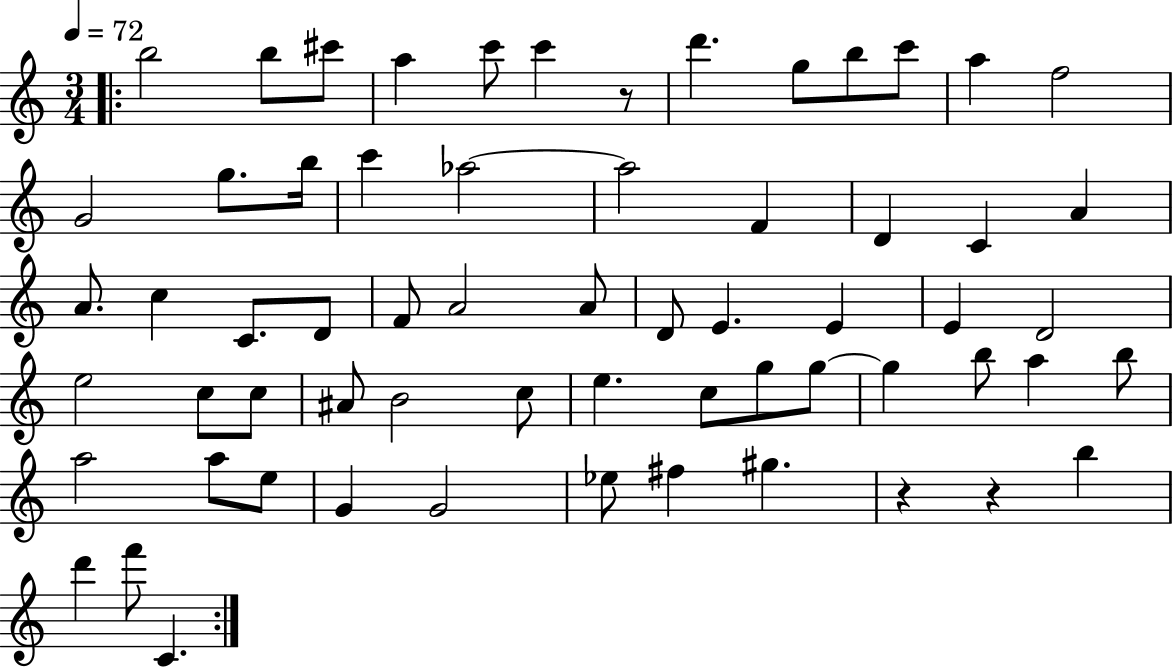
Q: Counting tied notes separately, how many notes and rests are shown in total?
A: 63